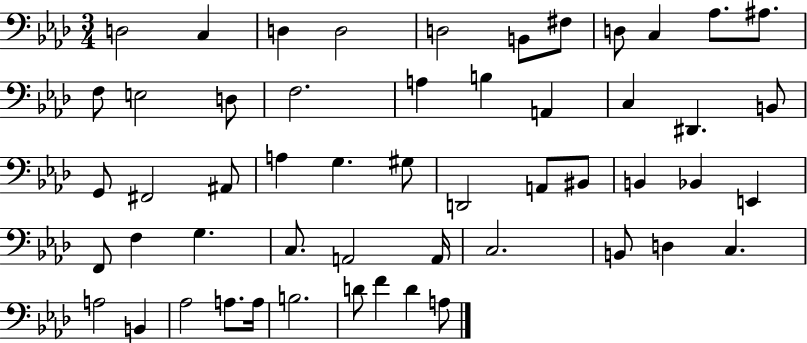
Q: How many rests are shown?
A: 0